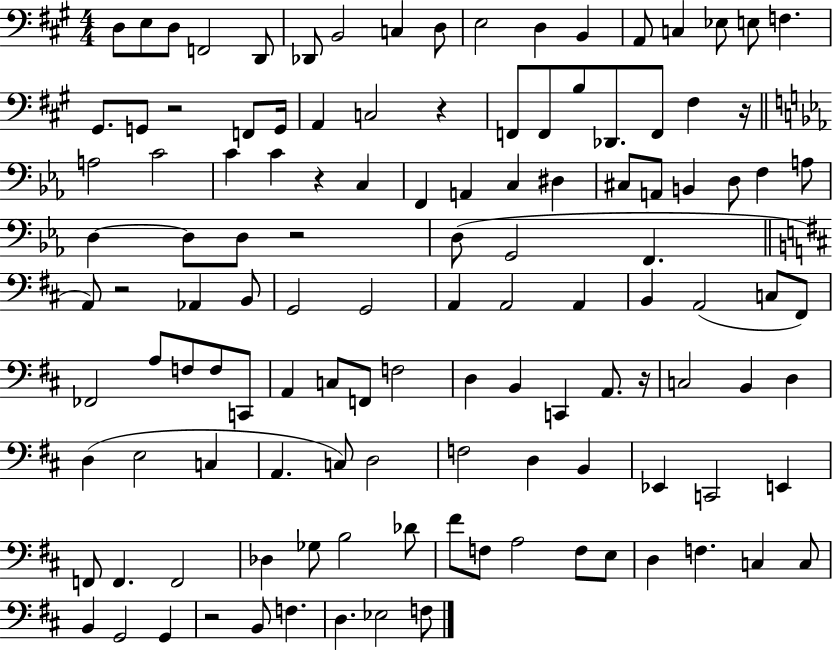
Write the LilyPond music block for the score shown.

{
  \clef bass
  \numericTimeSignature
  \time 4/4
  \key a \major
  d8 e8 d8 f,2 d,8 | des,8 b,2 c4 d8 | e2 d4 b,4 | a,8 c4 ees8 e8 f4. | \break gis,8. g,8 r2 f,8 g,16 | a,4 c2 r4 | f,8 f,8 b8 des,8. f,8 fis4 r16 | \bar "||" \break \key ees \major a2 c'2 | c'4 c'4 r4 c4 | f,4 a,4 c4 dis4 | cis8 a,8 b,4 d8 f4 a8 | \break d4~ d8 d8 r2 | d8( g,2 f,4. | \bar "||" \break \key d \major a,8) r2 aes,4 b,8 | g,2 g,2 | a,4 a,2 a,4 | b,4 a,2( c8 fis,8) | \break fes,2 a8 f8 f8 c,8 | a,4 c8 f,8 f2 | d4 b,4 c,4 a,8. r16 | c2 b,4 d4 | \break d4( e2 c4 | a,4. c8) d2 | f2 d4 b,4 | ees,4 c,2 e,4 | \break f,8 f,4. f,2 | des4 ges8 b2 des'8 | fis'8 f8 a2 f8 e8 | d4 f4. c4 c8 | \break b,4 g,2 g,4 | r2 b,8 f4. | d4. ees2 f8 | \bar "|."
}